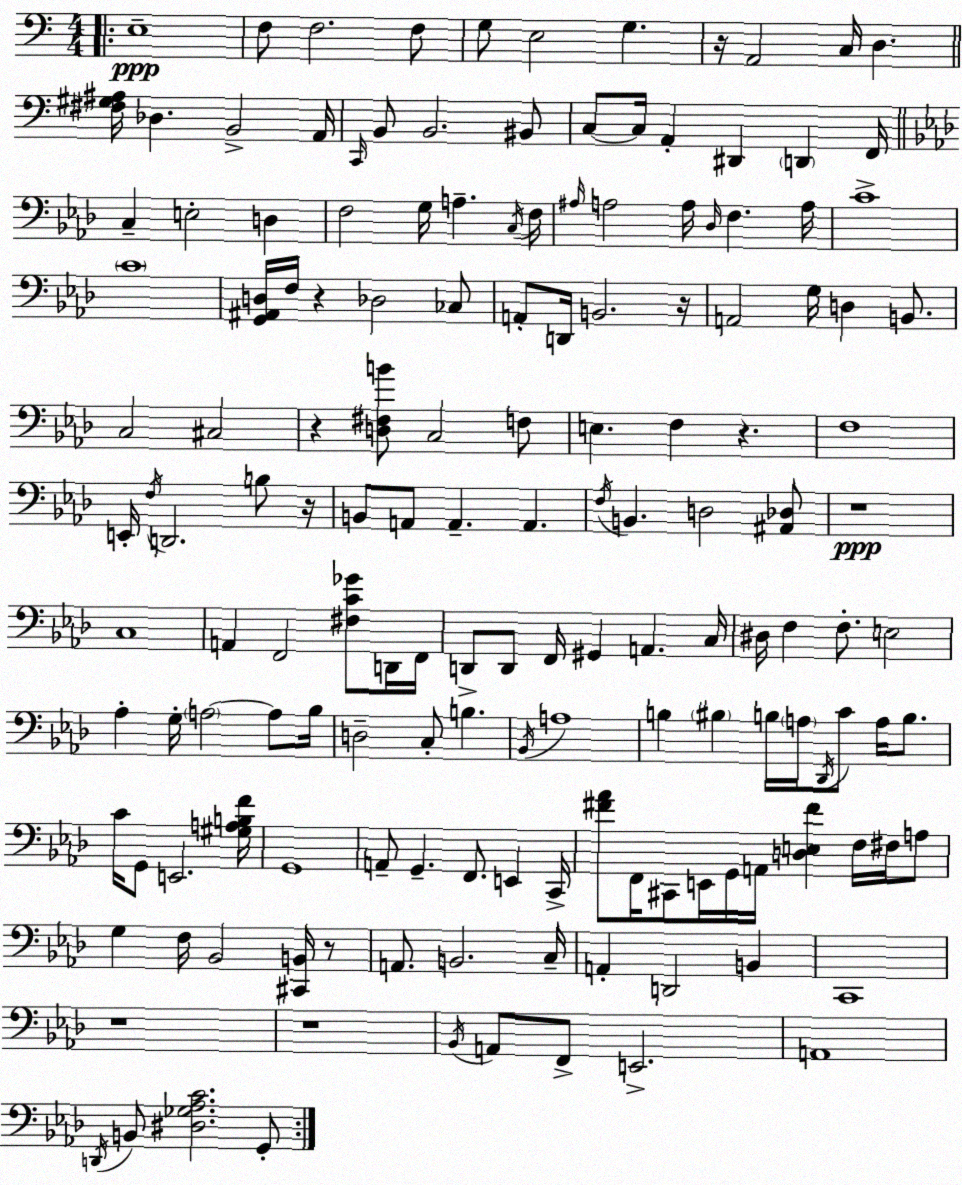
X:1
T:
M:4/4
L:1/8
K:Am clef=bass
|: !ppp!!tenuto!E,8 | F, F,6 F, | G, E,4 G,3 | z/2 A,,4 C,/2 D,3 ||
K:C clef=bass
[^F,^G,^A,]/2 _D,3 !accent!B,,4 =A,,/2 | {C,,/2} B,, B,,6 ^B,, | C,- C,/2 .A,,2 ^D,,2 =D,,2 F,,/2 ||
K:Ab clef=bass
!tenuto!C,2 .=E,4 =D,2 | F,4 G,/2 !tenuto!=A,3 {/C,/2} F,/2 | {^A,/2} =A,4 =A,/2 {D,/2} F,3 =A,/2 | !accent!C8 |
C8 | [G,,^A,,=D,]/2 F,/2 z2 _D,4 _C, | .=A,, =D,,/2 =B,,6 z/2 | =A,,4 G,/2 =D,2 =B,,3/2 |
C,4 ^C,4 | z2 [=D,^F,=B] C,4 =F, | =E,3 F,2 z3 | F,8 |
.=E,,/2 {/F,/2} =D,,6 =B, z/2 | =B,, =A,, !tenuto!=A,,3 =A,,3 | {/F,/2} =B,,3 =D,4 [^A,,_D,] | !ppp!z8 |
C,8 | =A,,2 F,,4 [^F,C_G] =D,,/2 =F,,/2 | !accent!=D,, =D,, F,,/2 ^G,,2 =A,,3 C,/2 | ^D,/2 F,2 .F,3/2 =E,4 |
.A,2 .G,/2 =A,4- =A, B,/2 | !tenuto!=D,4 .C, =B,3 | {/B,,/2} =A,8 | =B,2 ^B,2 =B,/2 =A,/2 {/D,,/2} C =A,/2 =B,3/2 |
C/2 G,, =E,,6 [^G,=A,=B,F]/2 | G,,8 | !tenuto!=A,, !tenuto!G,,3 F,,3/2 =E,,2 !accent!C,,/2 | [^FA] =F,,/2 ^C,, =E,,/2 G,,/2 =A,,/2 [=D,=E,^F]2 =F,/2 ^F,/2 =A, |
G,2 F,/2 B,,4 [^C,,=B,,]/2 z | =A,,3/2 =B,,6 !tenuto!C,/2 | .=A,,2 =D,,4 =B,,2 | C,,8 |
z8 | z8 | {/B,,/2} =A,, !accent!F,, !accent!=E,,6 | =A,,8 |
{/=D,,/2} =B,, [^D,_G,A,C]6 .=G,, :|